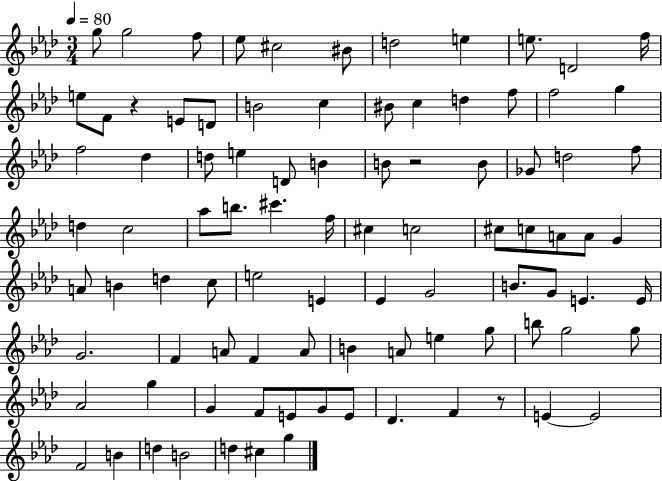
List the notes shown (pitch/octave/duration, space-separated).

G5/e G5/h F5/e Eb5/e C#5/h B#4/e D5/h E5/q E5/e. D4/h F5/s E5/e F4/e R/q E4/e D4/e B4/h C5/q B#4/e C5/q D5/q F5/e F5/h G5/q F5/h Db5/q D5/e E5/q D4/e B4/q B4/e R/h B4/e Gb4/e D5/h F5/e D5/q C5/h Ab5/e B5/e. C#6/q. F5/s C#5/q C5/h C#5/e C5/e A4/e A4/e G4/q A4/e B4/q D5/q C5/e E5/h E4/q Eb4/q G4/h B4/e. G4/e E4/q. E4/s G4/h. F4/q A4/e F4/q A4/e B4/q A4/e E5/q G5/e B5/e G5/h G5/e Ab4/h G5/q G4/q F4/e E4/e G4/e E4/e Db4/q. F4/q R/e E4/q E4/h F4/h B4/q D5/q B4/h D5/q C#5/q G5/q